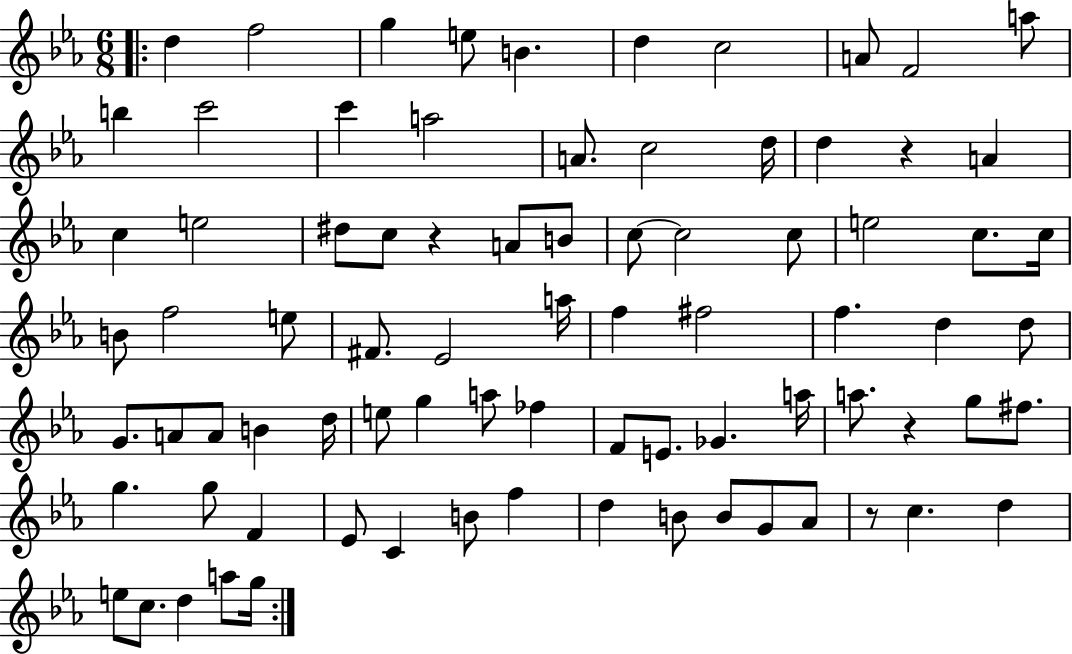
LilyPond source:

{
  \clef treble
  \numericTimeSignature
  \time 6/8
  \key ees \major
  \repeat volta 2 { \bar ".|:" d''4 f''2 | g''4 e''8 b'4. | d''4 c''2 | a'8 f'2 a''8 | \break b''4 c'''2 | c'''4 a''2 | a'8. c''2 d''16 | d''4 r4 a'4 | \break c''4 e''2 | dis''8 c''8 r4 a'8 b'8 | c''8~ c''2 c''8 | e''2 c''8. c''16 | \break b'8 f''2 e''8 | fis'8. ees'2 a''16 | f''4 fis''2 | f''4. d''4 d''8 | \break g'8. a'8 a'8 b'4 d''16 | e''8 g''4 a''8 fes''4 | f'8 e'8. ges'4. a''16 | a''8. r4 g''8 fis''8. | \break g''4. g''8 f'4 | ees'8 c'4 b'8 f''4 | d''4 b'8 b'8 g'8 aes'8 | r8 c''4. d''4 | \break e''8 c''8. d''4 a''8 g''16 | }
}